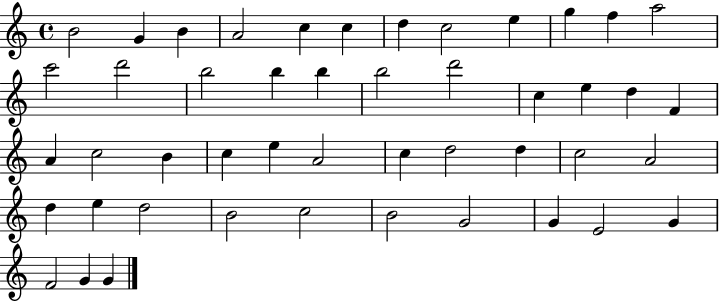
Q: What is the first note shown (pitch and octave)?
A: B4